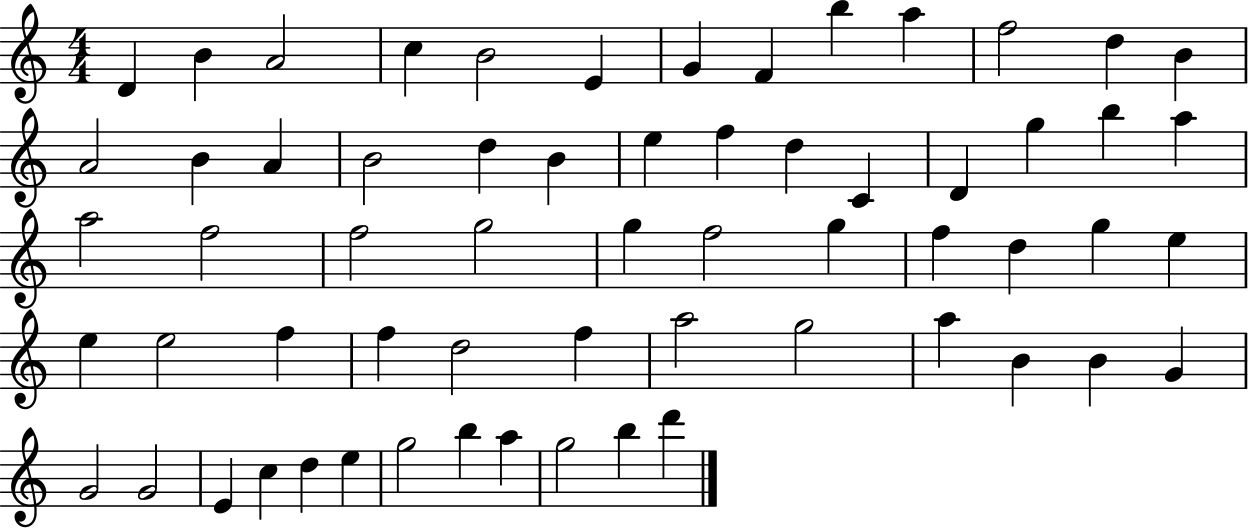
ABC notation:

X:1
T:
M:4/4
L:1/8
K:C
D2 B2 A4 | c2 B4 E2 | G2 F2 b2 a2 | f4 d2 B2 |
A4 B2 A2 | B4 d2 B2 | e2 f2 d2 C2 | D2 g2 b2 a2 |
a4 f4 | f4 g4 | g2 f4 g2 | f2 d2 g2 e2 |
e2 e4 f2 | f2 d4 f2 | a4 g4 | a2 B2 B2 G2 |
G4 G4 | E2 c2 d2 e2 | g4 b2 a2 | g4 b2 d'2 |]